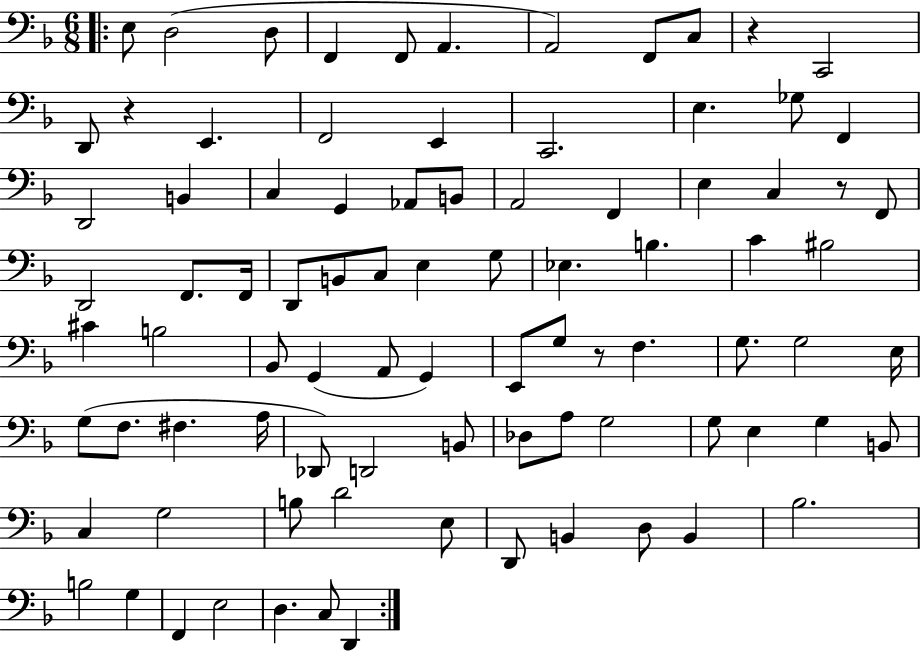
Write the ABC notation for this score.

X:1
T:
M:6/8
L:1/8
K:F clef=bass
|: E, (D,4 D, | F,,2 F,, A,,3 | A,,4) F,, C, | z2 C,,4 |
D,, z2 E,,3 | F,,4 E,,2 | C,,6 | E,3 _G, F,,2 |
D,,4 =B,,2 | C,2 G,,2 _A,, =B,, | A,,4 F,,2 | E,2 C,2 z F,, |
D,,4 F,,3/2 F,,/2 | D,, =B,, C, E,2 G, | _E,3 =B,3 | C2 ^B,4 |
^C2 =B,4 | B,, (G,,2 A,, G,,2) | E,, G, z F,3 | G,3/2 G,4 E,/2 |
(G, F,3/2 ^F,3 A,/2 | _D,,) =D,,4 =B,, | _D, A, G,4 | G, E,2 G,2 =B,, |
C,2 G,4 | =B, D4 E, | D,, =B,,2 D, =B,,2 | B,6 |
=B,4 G,2 | F,,2 E,4 | D,3 C, D,,2 :|